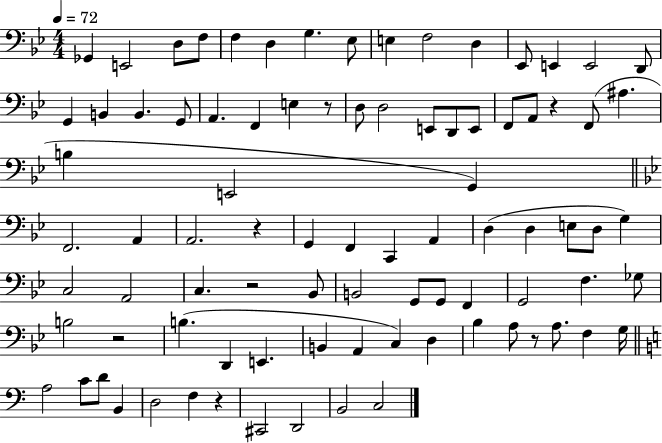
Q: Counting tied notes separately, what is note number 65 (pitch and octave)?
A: D3